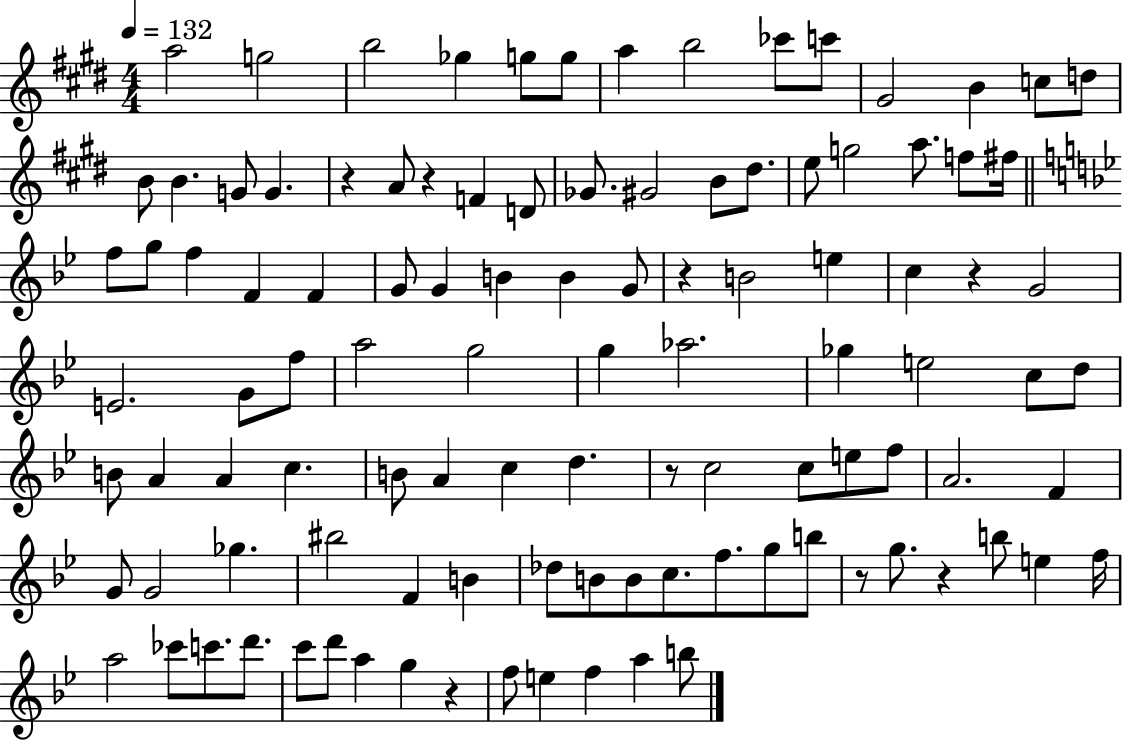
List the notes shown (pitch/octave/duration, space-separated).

A5/h G5/h B5/h Gb5/q G5/e G5/e A5/q B5/h Cb6/e C6/e G#4/h B4/q C5/e D5/e B4/e B4/q. G4/e G4/q. R/q A4/e R/q F4/q D4/e Gb4/e. G#4/h B4/e D#5/e. E5/e G5/h A5/e. F5/e F#5/s F5/e G5/e F5/q F4/q F4/q G4/e G4/q B4/q B4/q G4/e R/q B4/h E5/q C5/q R/q G4/h E4/h. G4/e F5/e A5/h G5/h G5/q Ab5/h. Gb5/q E5/h C5/e D5/e B4/e A4/q A4/q C5/q. B4/e A4/q C5/q D5/q. R/e C5/h C5/e E5/e F5/e A4/h. F4/q G4/e G4/h Gb5/q. B#5/h F4/q B4/q Db5/e B4/e B4/e C5/e. F5/e. G5/e B5/e R/e G5/e. R/q B5/e E5/q F5/s A5/h Cb6/e C6/e. D6/e. C6/e D6/e A5/q G5/q R/q F5/e E5/q F5/q A5/q B5/e